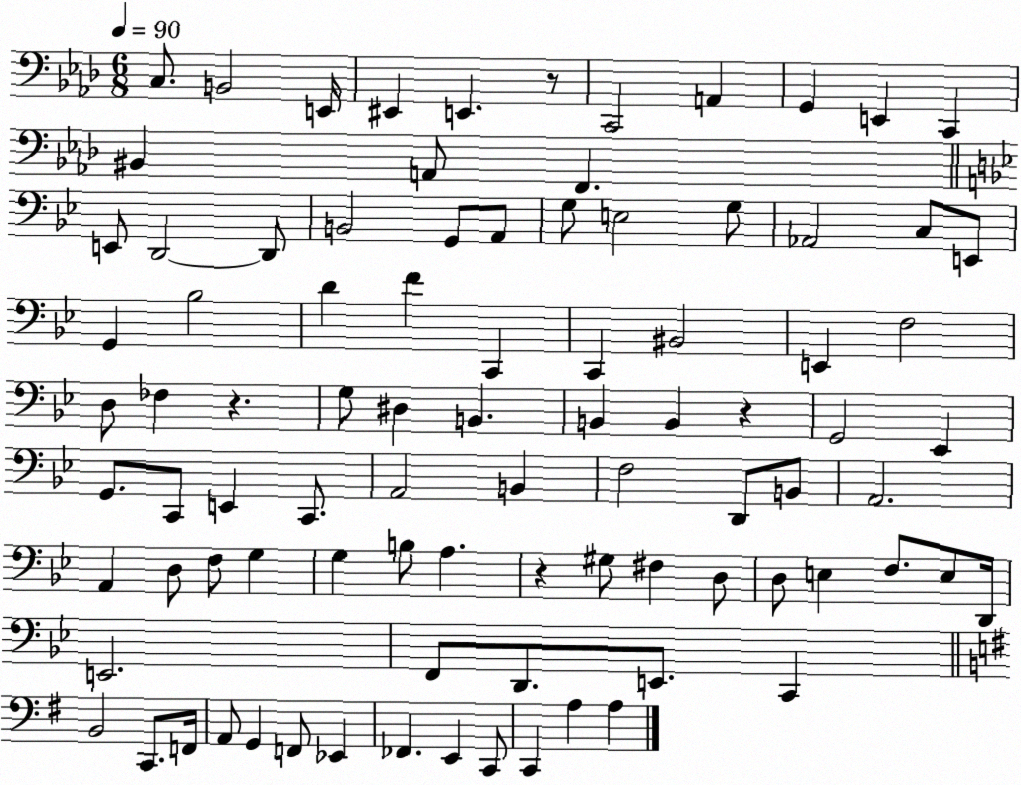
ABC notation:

X:1
T:
M:6/8
L:1/8
Q:1/4=90
K:Ab clef=bass
C,3/2 =B,,4 =E,,/2 | ^E,,2 =E,,3 z | C,,4 =A,,2 | G,,2 =E,,2 C,,2 |
^B,,2 =A,, F,,3 ||
K:Bb clef=bass
=E,, D,,4- D,, | =B,,4 G,, A,, | G, =E,4 G, | _A,,4 C, =E,, |
G,,2 B,4 | D2 F2 C,,2 | C,,2 ^B,,4 | =E,,2 F,4 |
D, _F,2 z3 | G, ^D,2 =B,,3 | =B,,2 =B,,2 z2 | G,,4 E,,2 |
G,,3/2 C,, =E,,2 C,,3/2 | A,,4 =B,,2 | F,4 D,, =B,, | A,,6 |
A,,2 D, F, G,2 | G,2 =B, A,3 | z2 ^G, ^F,2 D, | D, =E,2 F,3/2 =E, D,,/2 |
=E,,6 | F,, D,,3/2 =E,,3/2 C,,2 ||
K:G clef=bass
B,,4 C,,3/2 =F,,/2 | A,, G,,2 =F,, _E,,2 | _F,,3 E,,2 C,, | C,,2 A,2 A,2 |]